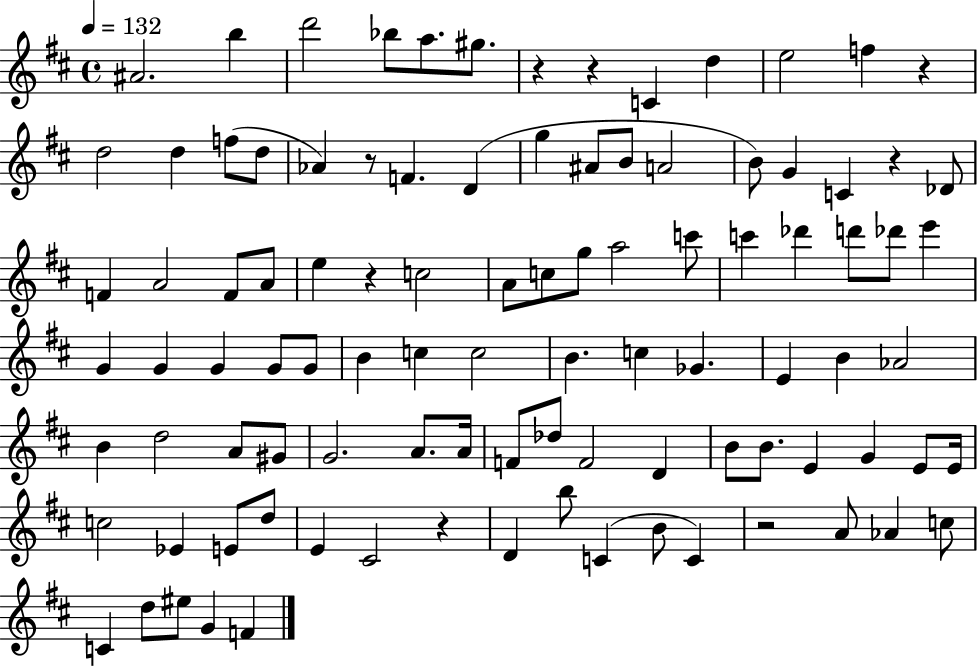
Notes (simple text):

A#4/h. B5/q D6/h Bb5/e A5/e. G#5/e. R/q R/q C4/q D5/q E5/h F5/q R/q D5/h D5/q F5/e D5/e Ab4/q R/e F4/q. D4/q G5/q A#4/e B4/e A4/h B4/e G4/q C4/q R/q Db4/e F4/q A4/h F4/e A4/e E5/q R/q C5/h A4/e C5/e G5/e A5/h C6/e C6/q Db6/q D6/e Db6/e E6/q G4/q G4/q G4/q G4/e G4/e B4/q C5/q C5/h B4/q. C5/q Gb4/q. E4/q B4/q Ab4/h B4/q D5/h A4/e G#4/e G4/h. A4/e. A4/s F4/e Db5/e F4/h D4/q B4/e B4/e. E4/q G4/q E4/e E4/s C5/h Eb4/q E4/e D5/e E4/q C#4/h R/q D4/q B5/e C4/q B4/e C4/q R/h A4/e Ab4/q C5/e C4/q D5/e E#5/e G4/q F4/q